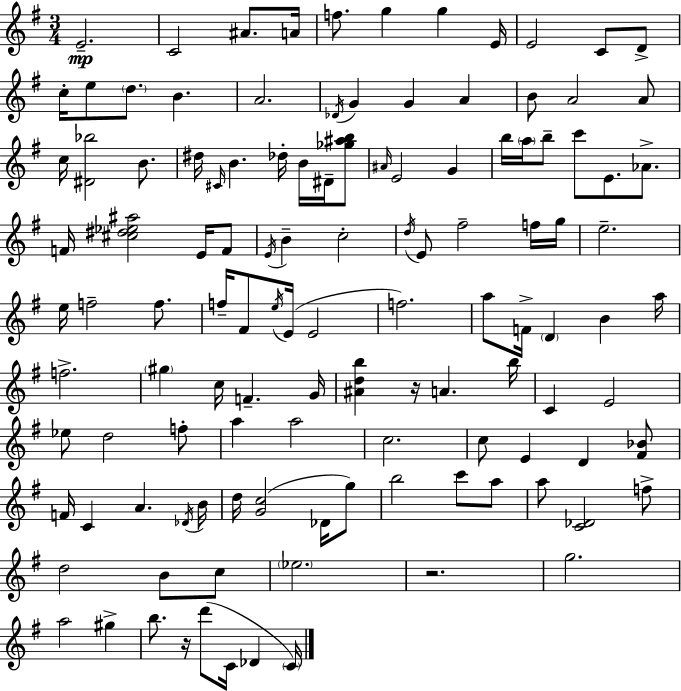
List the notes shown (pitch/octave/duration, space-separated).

E4/h. C4/h A#4/e. A4/s F5/e. G5/q G5/q E4/s E4/h C4/e D4/e C5/s E5/e D5/e. B4/q. A4/h. {Db4/s} G4/q G4/q A4/q B4/e A4/h A4/e C5/s [D#4,Bb5]/h B4/e. D#5/s {C#4/s} B4/q. Db5/s B4/s D#4/s [Gb5,A#5,B5]/e {A#4/s} E4/h G4/q B5/s A5/s B5/e C6/e E4/e. Ab4/e. F4/s [C#5,D#5,Eb5,A#5]/h E4/s F4/e {E4/s} B4/q C5/h {D5/s} E4/e F#5/h F5/s G5/s E5/h. E5/s F5/h F5/e. F5/s F#4/e {E5/s} E4/s E4/h F5/h. A5/e F4/s D4/q B4/q A5/s F5/h. G#5/q C5/s F4/q. G4/s [A#4,D5,B5]/q R/s A4/q. B5/s C4/q E4/h Eb5/e D5/h F5/e A5/q A5/h C5/h. C5/e E4/q D4/q [F#4,Bb4]/e F4/s C4/q A4/q. {Db4/s} B4/s D5/s [G4,C5]/h Db4/s G5/e B5/h C6/e A5/e A5/e [C4,Db4]/h F5/e D5/h B4/e C5/e Eb5/h. R/h. G5/h. A5/h G#5/q B5/e. R/s D6/e C4/s Db4/q C4/s